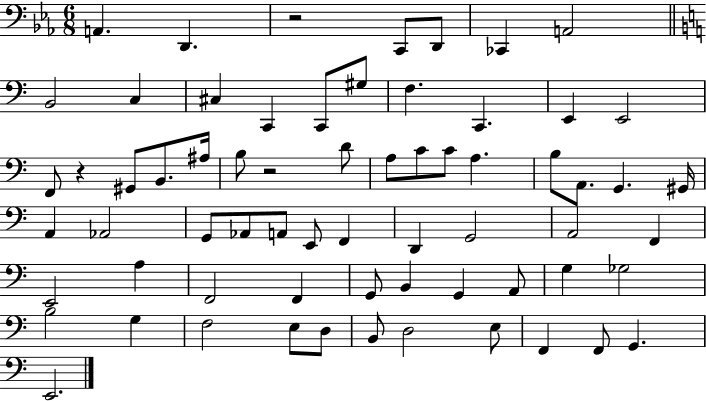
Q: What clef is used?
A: bass